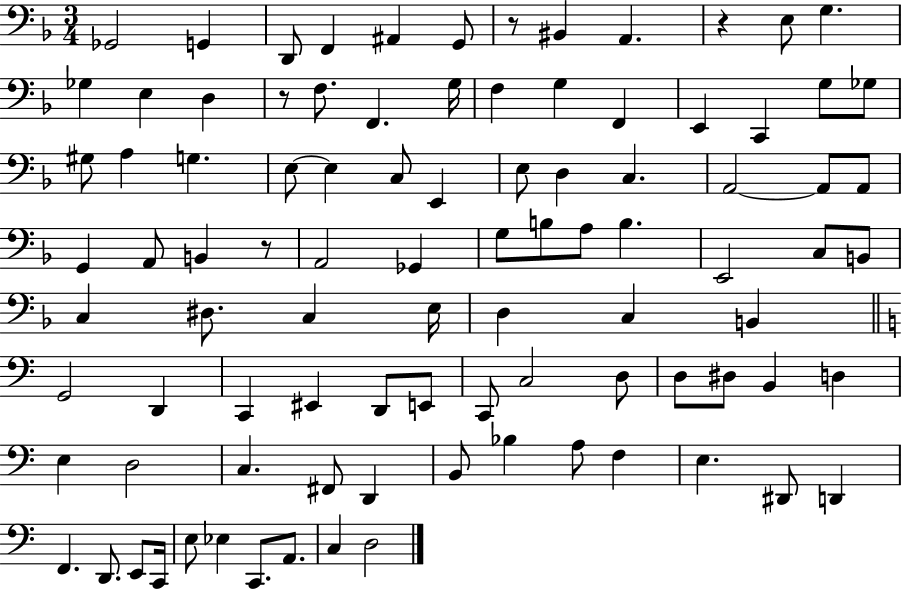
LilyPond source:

{
  \clef bass
  \numericTimeSignature
  \time 3/4
  \key f \major
  ges,2 g,4 | d,8 f,4 ais,4 g,8 | r8 bis,4 a,4. | r4 e8 g4. | \break ges4 e4 d4 | r8 f8. f,4. g16 | f4 g4 f,4 | e,4 c,4 g8 ges8 | \break gis8 a4 g4. | e8~ e4 c8 e,4 | e8 d4 c4. | a,2~ a,8 a,8 | \break g,4 a,8 b,4 r8 | a,2 ges,4 | g8 b8 a8 b4. | e,2 c8 b,8 | \break c4 dis8. c4 e16 | d4 c4 b,4 | \bar "||" \break \key a \minor g,2 d,4 | c,4 eis,4 d,8 e,8 | c,8 c2 d8 | d8 dis8 b,4 d4 | \break e4 d2 | c4. fis,8 d,4 | b,8 bes4 a8 f4 | e4. dis,8 d,4 | \break f,4. d,8. e,8 c,16 | e8 ees4 c,8. a,8. | c4 d2 | \bar "|."
}